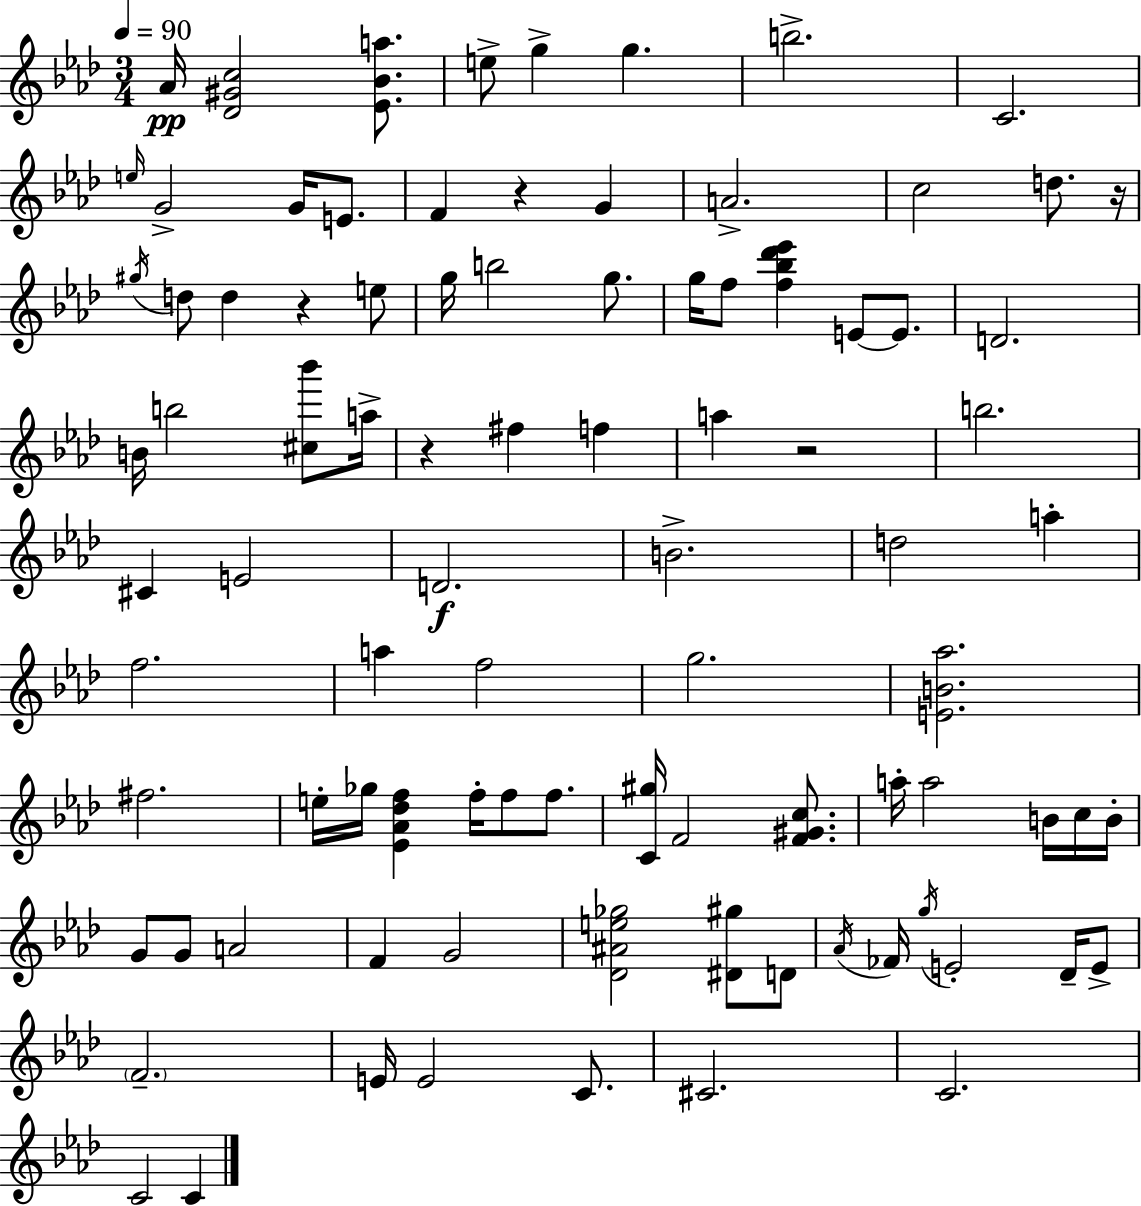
{
  \clef treble
  \numericTimeSignature
  \time 3/4
  \key aes \major
  \tempo 4 = 90
  aes'16\pp <des' gis' c''>2 <ees' bes' a''>8. | e''8-> g''4-> g''4. | b''2.-> | c'2. | \break \grace { e''16 } g'2-> g'16 e'8. | f'4 r4 g'4 | a'2.-> | c''2 d''8. r16 | \break \acciaccatura { gis''16 } d''8 d''4 r4 e''8 | g''16 b''2 g''8. | g''16 f''8 <f'' bes'' des''' ees'''>4 e'8~ e'8. | d'2. | \break b'16 b''2 <cis'' bes'''>8 a''16-> | r4 fis''4 f''4 | a''4 r2 | b''2. | \break cis'4 e'2 | d'2.\f | b'2.-> | d''2 a''4-. | \break f''2. | a''4 f''2 | g''2. | <e' b' aes''>2. | \break fis''2. | e''16-. ges''16 <ees' aes' des'' f''>4 f''16-. f''8 f''8. | <c' gis''>16 f'2 <f' gis' c''>8. | a''16-. a''2 b'16 c''16 b'16-. | \break g'8 g'8 a'2 | f'4 g'2 | <des' ais' e'' ges''>2 <dis' gis''>8 d'8 | \acciaccatura { aes'16 } fes'16 \acciaccatura { g''16 } e'2-. des'16-- e'8-> | \break \parenthesize f'2.-- | e'16 e'2 c'8. | cis'2. | c'2. | \break c'2 c'4 | \bar "|."
}